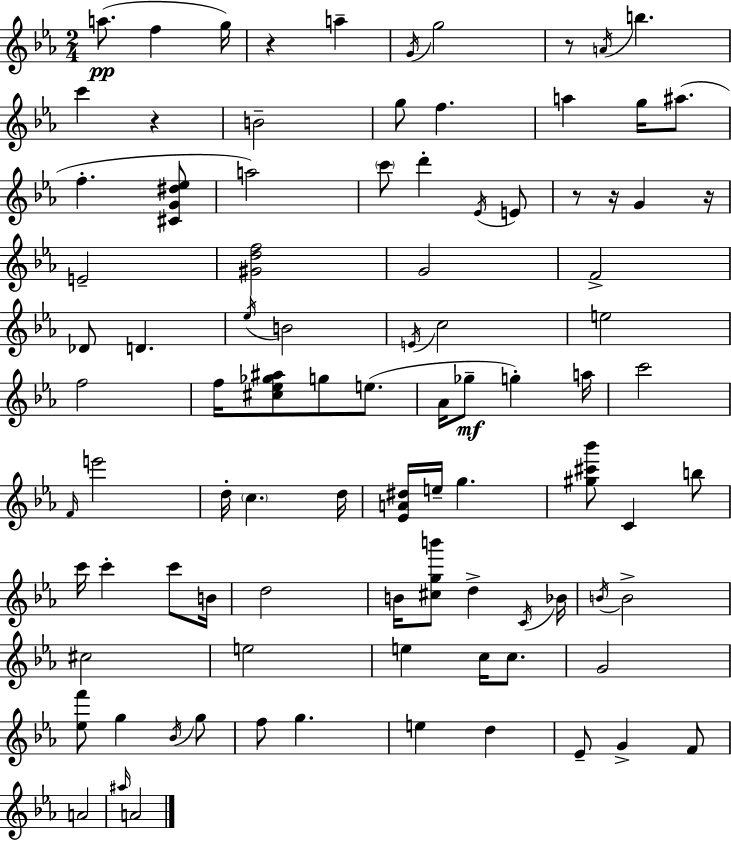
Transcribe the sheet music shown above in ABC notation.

X:1
T:
M:2/4
L:1/8
K:Eb
(!pp!=a3/2 f2 g/2) | z2 !tenuto!=a2 | {/G/2} g4 | z {/=A/2} =b3 |
c'2 z2 | !tenuto!=B4 | g f3 | =a2 g/2 (^a3/2 |
.f3 [^CG^de] | =a4) | c' .d'2 {/E/2} =E | z z/2 G2 z/2 |
!tenuto!=E4 | [^Gdf]4 | G4 | !accent!F4 |
_D =D3 | {/e/2} =B4 | {/=E/2} c4 | =e4 |
f4 | f/2 [^ce_g^a] =g (=e3/2 | A/2 !mf!!tenuto!_g .=g2) =a/2 | c'4 |
{F/2} =e'4 | .d/2 c3 d/2 | [E=A^d]/2 !tenuto!=e/2 g3 | [^g^c'b'] =C2 =b |
c'/2 .c'2 c' =B/2 | d4 | =B/2 [^cg=b'] !accent!d2 {/=C/2} _B/2 | {/=B/2} !accent!=B4 |
^c4 | =e4 | =e2 c/2 c3/2 | G4 |
[ef'] g2 {/B/2} g | f g3 | =e2 d2 | !tenuto!E !accent!G2 F |
=A4 | {^a/2} =A4 |]